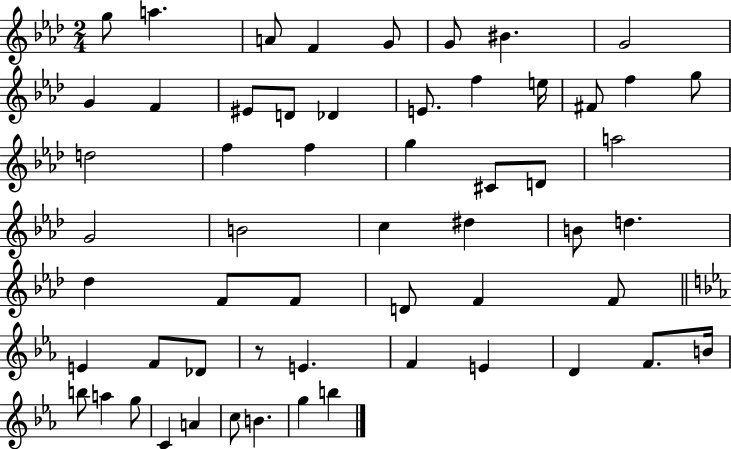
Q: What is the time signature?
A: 2/4